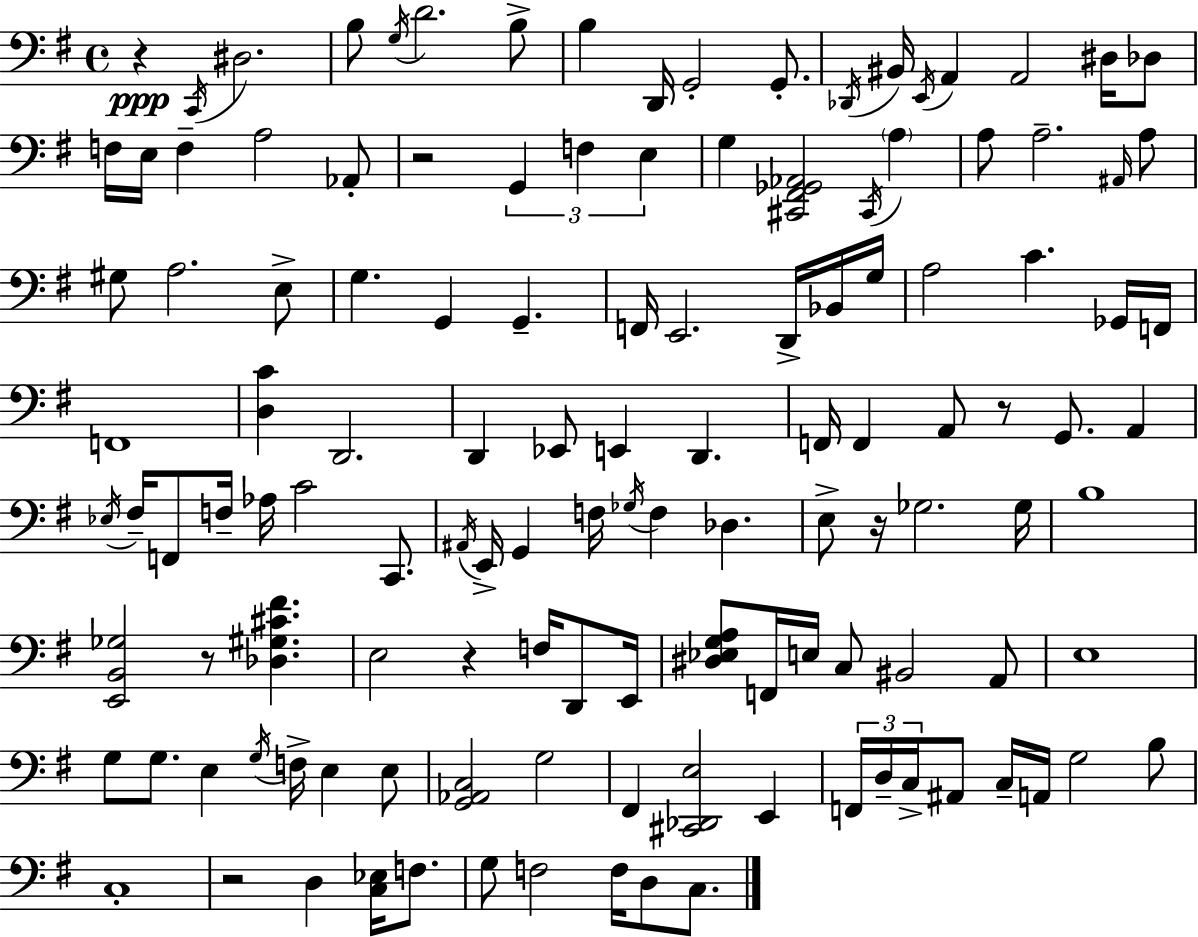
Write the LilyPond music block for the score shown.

{
  \clef bass
  \time 4/4
  \defaultTimeSignature
  \key g \major
  r4\ppp \acciaccatura { c,16 } dis2. | b8 \acciaccatura { g16 } d'2. b8-> | b4 d,16 g,2-. g,8.-. | \acciaccatura { des,16 } bis,16 \acciaccatura { e,16 } a,4 a,2 dis16 des8 | \break f16 e16 f4-- a2 aes,8-. | r2 \tuplet 3/2 { g,4 f4 e4 } | g4 <cis, fis, ges, aes,>2 \acciaccatura { cis,16 } \parenthesize a4 | a8 a2.-- \grace { ais,16 } a8 | \break gis8 a2. e8-> | g4. g,4 g,4.-- | f,16 e,2. d,16-> bes,16 g16 | a2 c'4. ges,16 f,16 | \break f,1 | <d c'>4 d,2. | d,4 ees,8 e,4 d,4. | f,16 f,4 a,8 r8 g,8. a,4 | \break \acciaccatura { ees16 } fis16-- f,8 f16-- aes16 c'2 c,8. | \acciaccatura { ais,16 } e,16-> g,4 f16 \acciaccatura { ges16 } f4 des4. | e8-> r16 ges2. ges16 | b1 | \break <e, b, ges>2 r8 <des gis cis' fis'>4. | e2 r4 f16 d,8 e,16 | <dis ees g a>8 f,16 e16 c8 bis,2 a,8 | e1 | \break g8 g8. e4 \acciaccatura { g16 } f16-> e4 e8 | <g, aes, c>2 g2 | fis,4 <cis, des, e>2 e,4 | \tuplet 3/2 { f,16 d16-- c16-> } ais,8 c16-- a,16 g2 b8 | \break c1-. | r2 d4 <c ees>16 f8. | g8 f2 f16 d8 c8. | \bar "|."
}